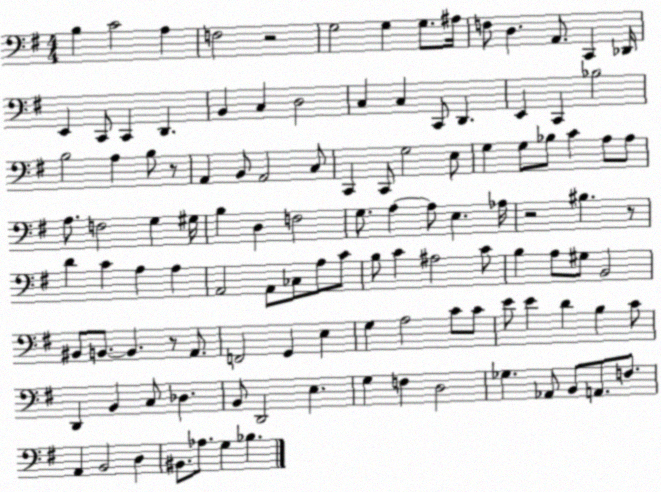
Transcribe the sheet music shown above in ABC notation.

X:1
T:
M:4/4
L:1/8
K:G clef=bass
B,2 C4 A,2 | =F,4 z4 | G,4 G,2 G,3/2 ^A,/2 | =F, D,3 A,,3/2 C,,2 _D,,/2 |
E,,2 C,, C,,2 D,,3 | B,,2 C,2 D,4 | C,2 C,2 C,, D,,3 | E,,2 C,,2 _B,4 |
B,4 A,2 B, z | A,,2 B,, A,,4 C, | C,,2 C,, G,4 E, | G,2 G, _B, C2 A, A, |
A,3/2 =F,4 G,2 ^G,/2 | B,2 D,2 =F,4 | G,3/2 A,2- A, E,3 _A,/2 | z4 ^B,3 z |
D2 C2 A,2 A,2 | A,,4 A,, _C, A, =C | B, C2 ^A,4 C | B,2 A, ^G, B,,4 |
^B,, =B,,3/2- =B,,3 z A,,3/2 | =F,,4 G,,2 E,2 | G,2 A,4 C C | E E2 D2 B,2 C |
D,,2 B,,2 C, _D,3 | B,, D,,4 E,3 | G,2 =F,2 D,4 | _G,3 _A,, B,, =A,,3/2 =F,3/2 |
A,,2 B,,4 D,2 | ^B,,3/2 _A,3/2 G,2 _B,3 |]